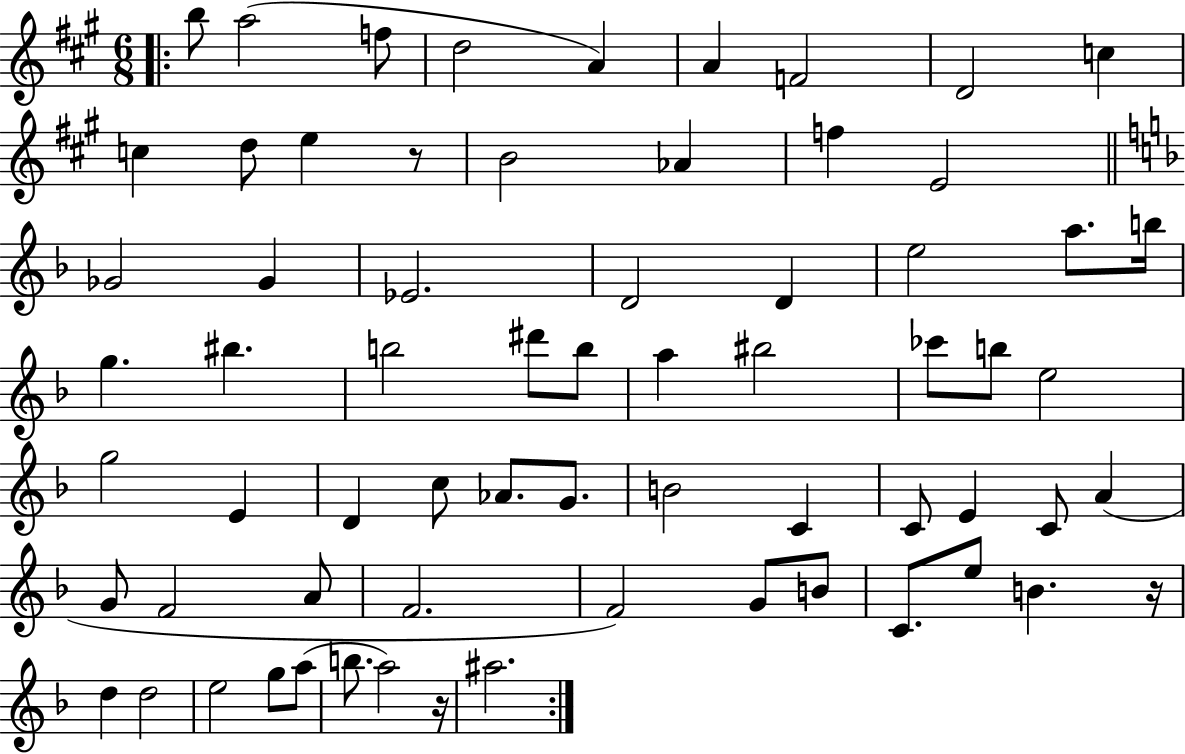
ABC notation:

X:1
T:
M:6/8
L:1/8
K:A
|: b (a4 =f | d4 A2) | A2 =F4 | D4 =c2 |
=c2 d e2 z | B4 _A2 | =f2 E4 ||
K:Dm
_G4 _G2 | _E6 | D4 D2 | e4 a3/2 =b/2 |
g3 ^b3 | =b4 ^d' =b | a2 ^b4 | _c' =b e4 |
g4 E2 | D2 c _A3/2 G3/2 | =B4 C2 | C E2 C (A2 |
G F4 A | F6 | F4) G =B | C3/2 e =B3 z/2 |
d2 d4 | e4 g (a | =b3/2 a4) z/2 | ^a6 :|